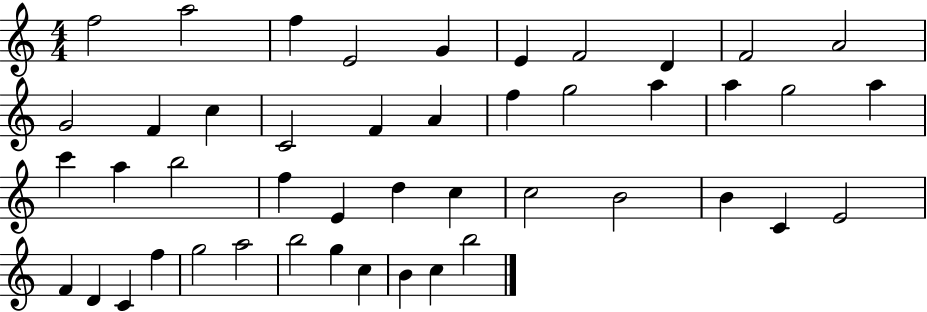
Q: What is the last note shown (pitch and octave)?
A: B5